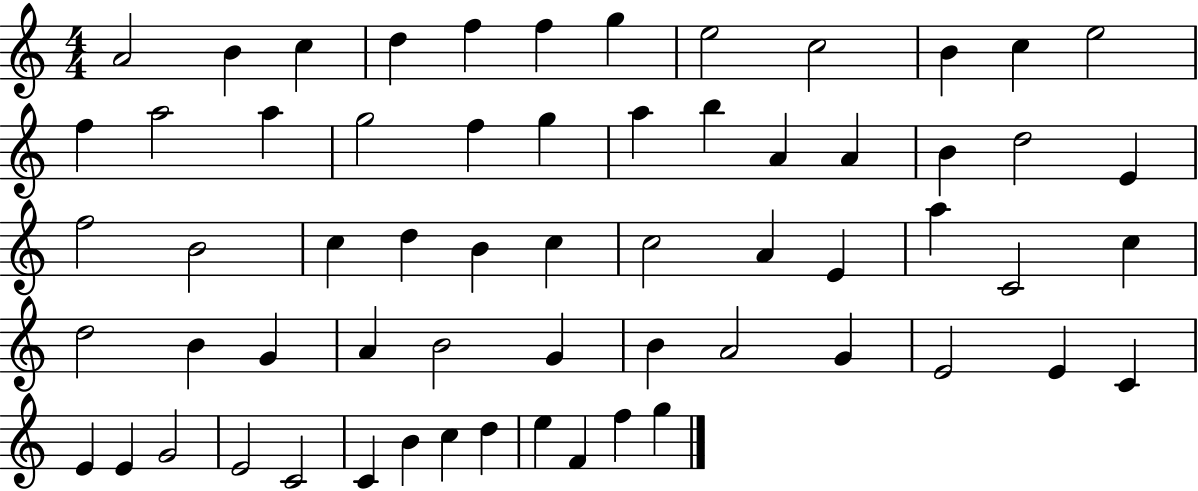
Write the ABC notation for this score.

X:1
T:
M:4/4
L:1/8
K:C
A4 B2 c2 | d2 f2 f2 g2 | e4 c4 | B2 c2 e4 |
f2 a4 a2 | g4 f2 g2 | a2 b2 A2 A2 | B2 d4 E2 |
f4 B4 | c2 d2 B2 c2 | c4 A2 E2 | a2 C4 c2 |
d4 B2 G2 | A2 B4 G2 | B2 A4 G2 | E4 E2 C2 |
E2 E2 G4 | E4 C4 | C2 B2 c2 d2 | e2 F2 f2 g2 |]